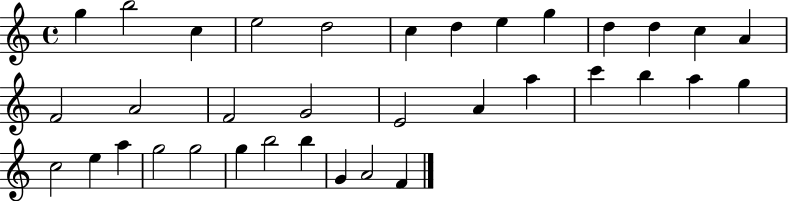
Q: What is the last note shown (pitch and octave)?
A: F4